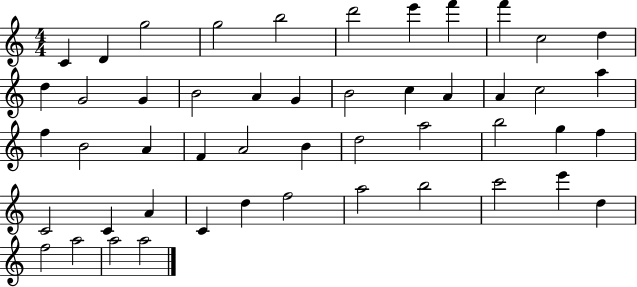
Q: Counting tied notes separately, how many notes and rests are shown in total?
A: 49